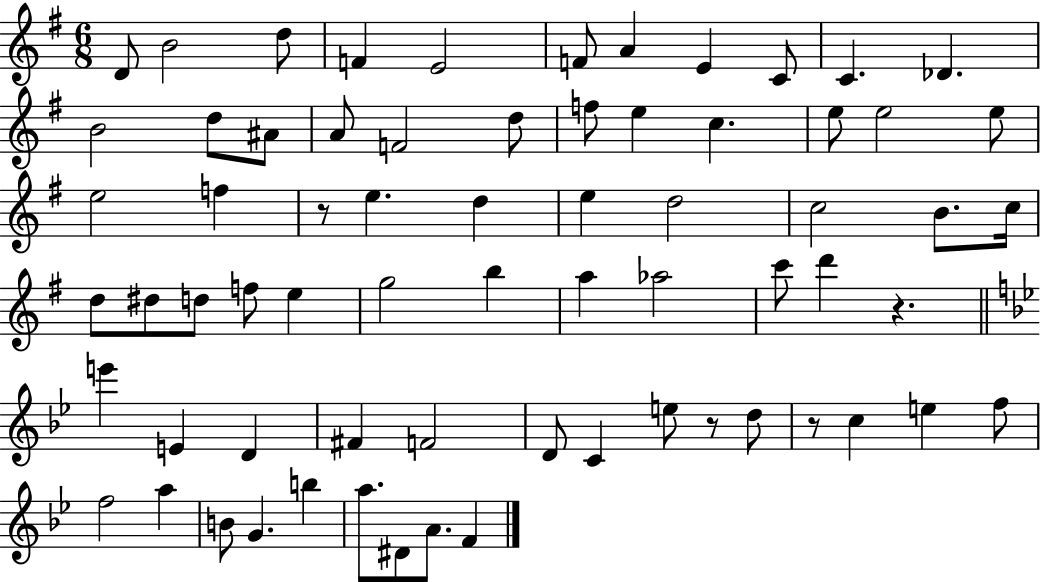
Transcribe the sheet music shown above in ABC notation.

X:1
T:
M:6/8
L:1/8
K:G
D B4 d | =F2 E4 | =F A2 E2 C | C3 _D3 |
B4 d ^A | A =F4 d | =f e2 c3 | e e4 e |
e4 =f2 | z e3 d2 | e2 d4 | c4 B3/2 c/2 |
d ^d =d =f e2 | g4 b2 | a2 _a4 | c' d'2 z3 ||
K:Bb
=e'2 =E2 D2 | ^F2 =F4 | D C2 =e z d | z c2 =e2 f |
f4 a2 | =B G3 =b2 | a3/2 ^D A3/2 F2 |]